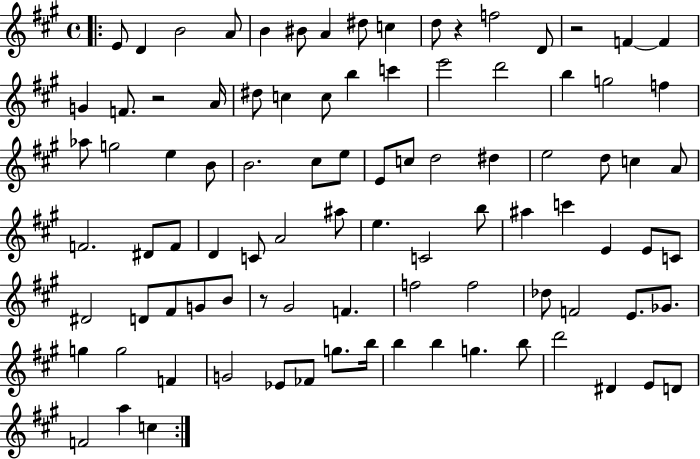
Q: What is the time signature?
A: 4/4